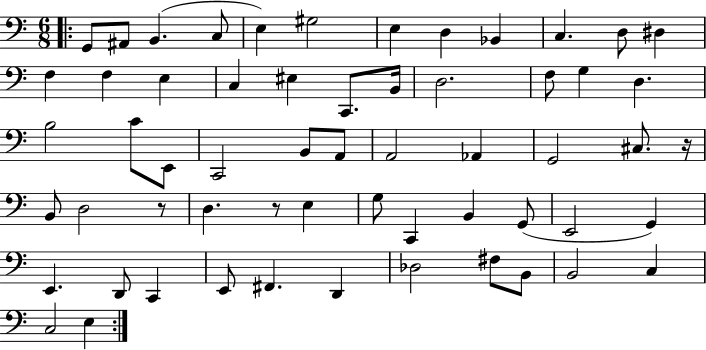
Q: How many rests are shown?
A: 3